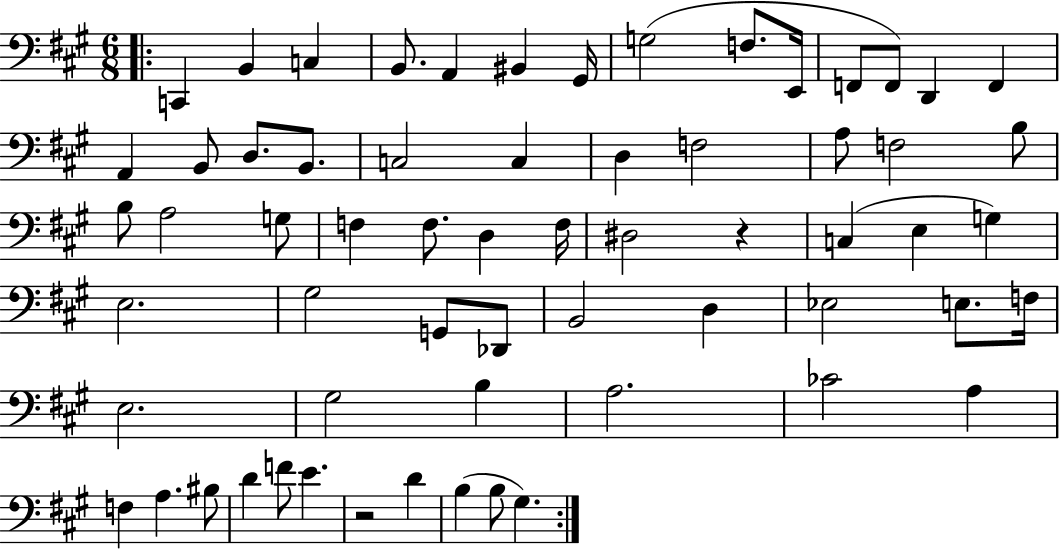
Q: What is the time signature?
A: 6/8